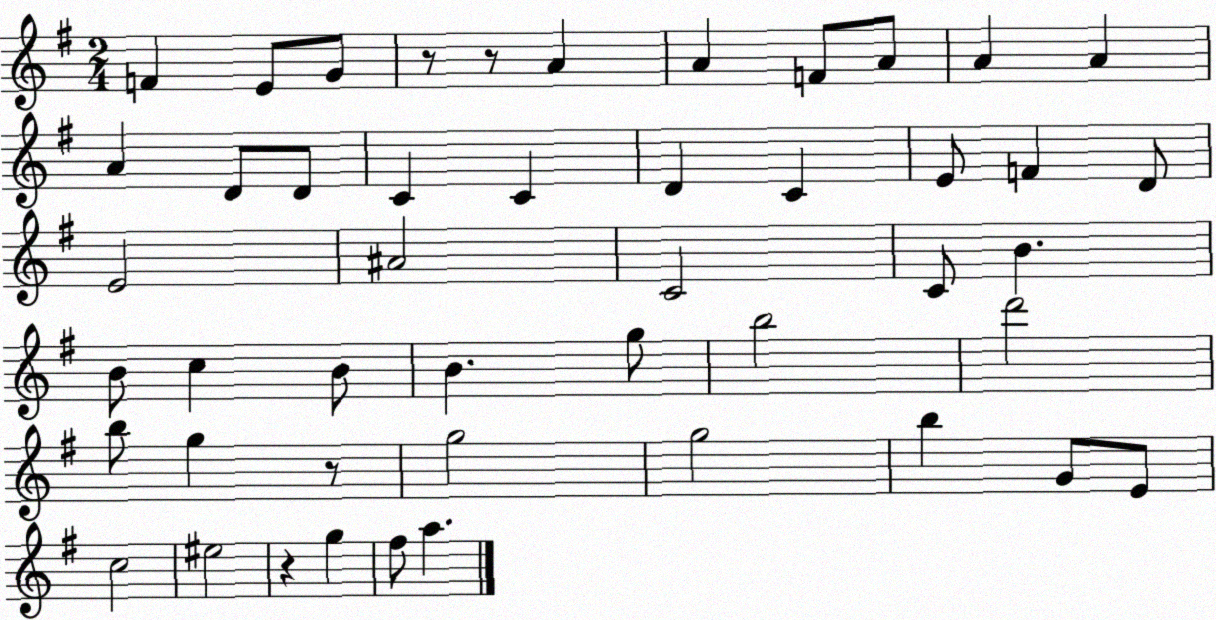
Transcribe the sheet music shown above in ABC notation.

X:1
T:
M:2/4
L:1/8
K:G
=F2 E G | z z A2 | A2 =F A | A2 A2 |
A2 D D | C2 C2 | D2 C2 | E =F2 D |
E4 | ^A4 | C4 | C B3 |
B c2 B | B3 g | b4 | d'4 |
b g2 z | g4 | g4 | b2 G E |
c4 | ^e4 | z2 g2 | f a3 |]